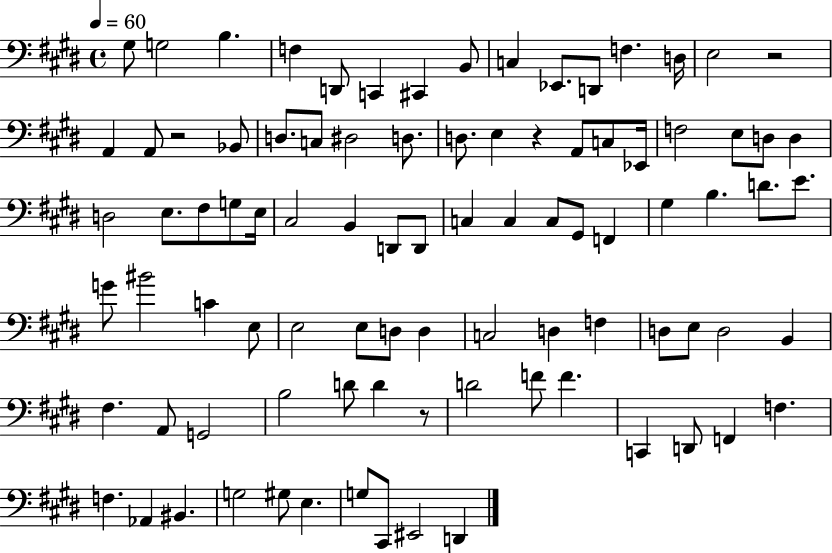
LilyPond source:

{
  \clef bass
  \time 4/4
  \defaultTimeSignature
  \key e \major
  \tempo 4 = 60
  gis8 g2 b4. | f4 d,8 c,4 cis,4 b,8 | c4 ees,8. d,8 f4. d16 | e2 r2 | \break a,4 a,8 r2 bes,8 | d8. c8 dis2 d8. | d8. e4 r4 a,8 c8 ees,16 | f2 e8 d8 d4 | \break d2 e8. fis8 g8 e16 | cis2 b,4 d,8 d,8 | c4 c4 c8 gis,8 f,4 | gis4 b4. d'8. e'8. | \break g'8 bis'2 c'4 e8 | e2 e8 d8 d4 | c2 d4 f4 | d8 e8 d2 b,4 | \break fis4. a,8 g,2 | b2 d'8 d'4 r8 | d'2 f'8 f'4. | c,4 d,8 f,4 f4. | \break f4. aes,4 bis,4. | g2 gis8 e4. | g8 cis,8 eis,2 d,4 | \bar "|."
}